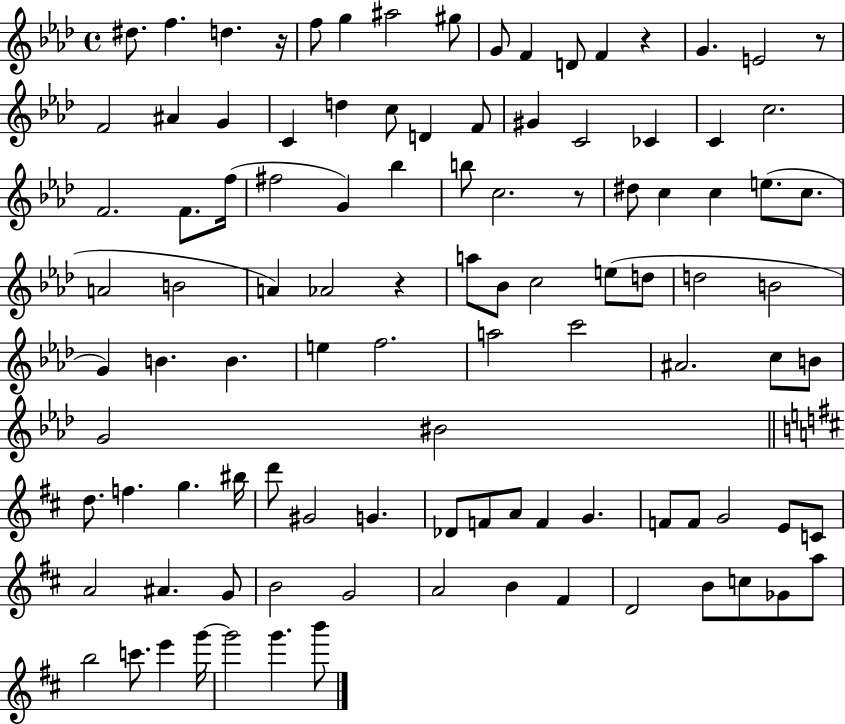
{
  \clef treble
  \time 4/4
  \defaultTimeSignature
  \key aes \major
  dis''8. f''4. d''4. r16 | f''8 g''4 ais''2 gis''8 | g'8 f'4 d'8 f'4 r4 | g'4. e'2 r8 | \break f'2 ais'4 g'4 | c'4 d''4 c''8 d'4 f'8 | gis'4 c'2 ces'4 | c'4 c''2. | \break f'2. f'8. f''16( | fis''2 g'4) bes''4 | b''8 c''2. r8 | dis''8 c''4 c''4 e''8.( c''8. | \break a'2 b'2 | a'4) aes'2 r4 | a''8 bes'8 c''2 e''8( d''8 | d''2 b'2 | \break g'4) b'4. b'4. | e''4 f''2. | a''2 c'''2 | ais'2. c''8 b'8 | \break g'2 bis'2 | \bar "||" \break \key b \minor d''8. f''4. g''4. bis''16 | d'''8 gis'2 g'4. | des'8 f'8 a'8 f'4 g'4. | f'8 f'8 g'2 e'8 c'8 | \break a'2 ais'4. g'8 | b'2 g'2 | a'2 b'4 fis'4 | d'2 b'8 c''8 ges'8 a''8 | \break b''2 c'''8. e'''4 g'''16~ | g'''2 g'''4. b'''8 | \bar "|."
}